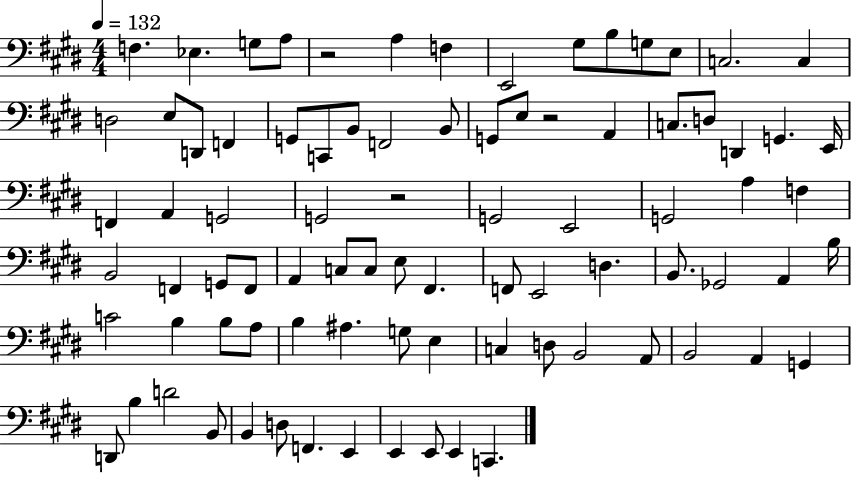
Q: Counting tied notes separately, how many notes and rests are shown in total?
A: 85